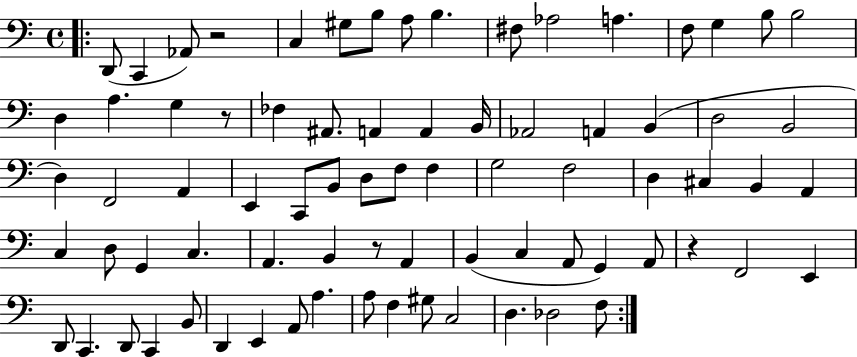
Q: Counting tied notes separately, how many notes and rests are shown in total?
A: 77